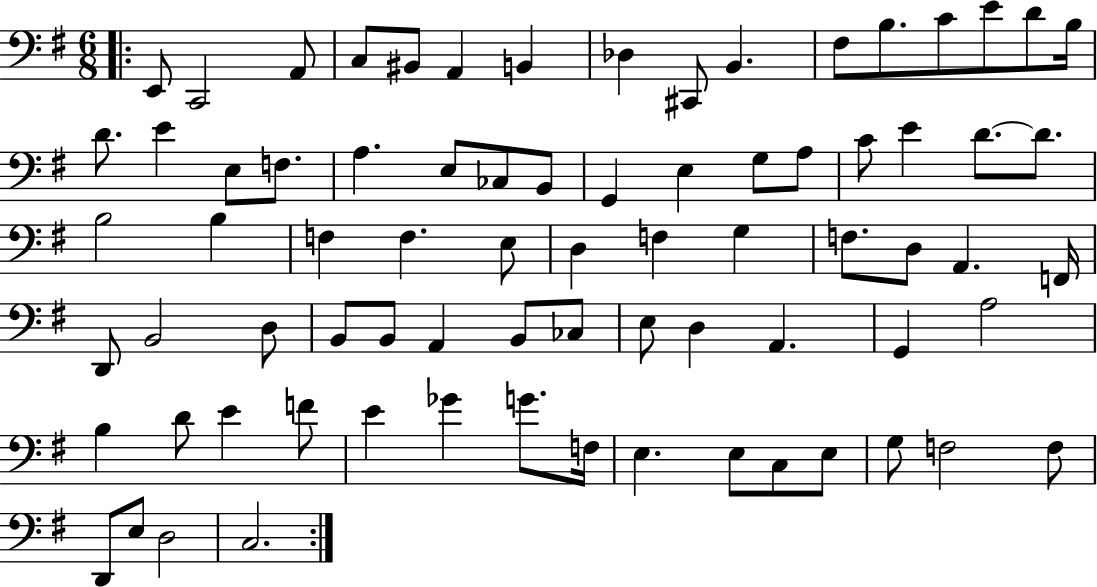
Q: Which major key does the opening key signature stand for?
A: G major